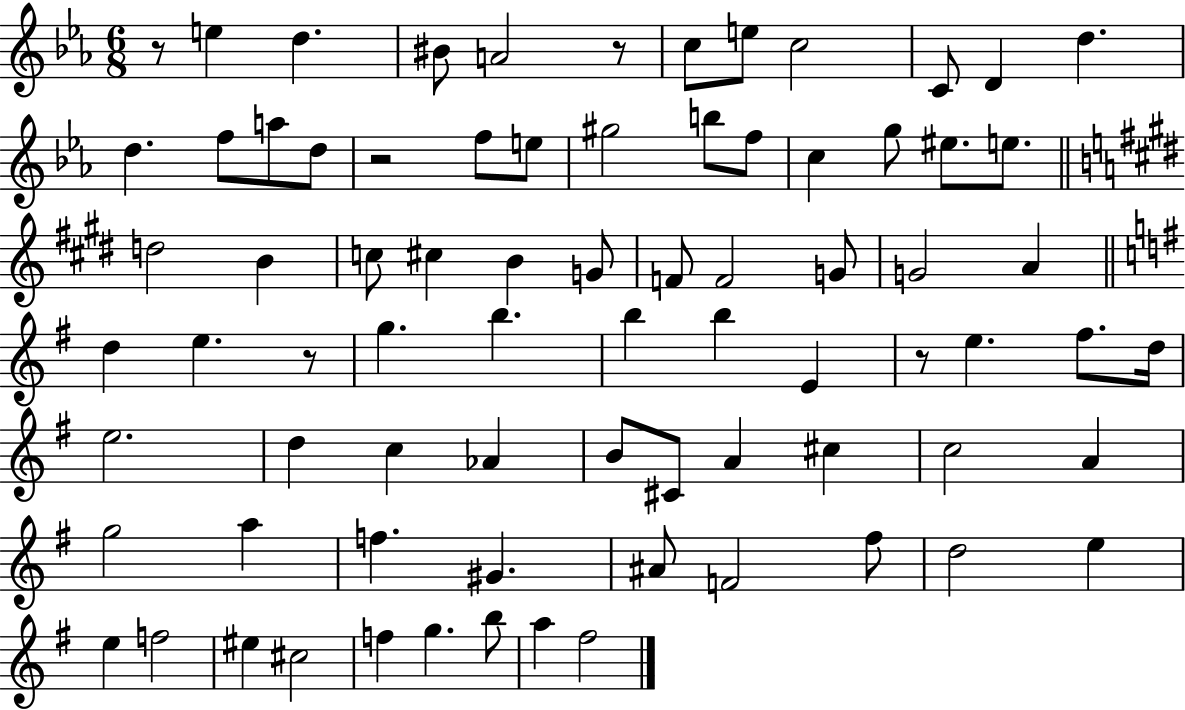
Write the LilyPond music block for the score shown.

{
  \clef treble
  \numericTimeSignature
  \time 6/8
  \key ees \major
  r8 e''4 d''4. | bis'8 a'2 r8 | c''8 e''8 c''2 | c'8 d'4 d''4. | \break d''4. f''8 a''8 d''8 | r2 f''8 e''8 | gis''2 b''8 f''8 | c''4 g''8 eis''8. e''8. | \break \bar "||" \break \key e \major d''2 b'4 | c''8 cis''4 b'4 g'8 | f'8 f'2 g'8 | g'2 a'4 | \break \bar "||" \break \key g \major d''4 e''4. r8 | g''4. b''4. | b''4 b''4 e'4 | r8 e''4. fis''8. d''16 | \break e''2. | d''4 c''4 aes'4 | b'8 cis'8 a'4 cis''4 | c''2 a'4 | \break g''2 a''4 | f''4. gis'4. | ais'8 f'2 fis''8 | d''2 e''4 | \break e''4 f''2 | eis''4 cis''2 | f''4 g''4. b''8 | a''4 fis''2 | \break \bar "|."
}